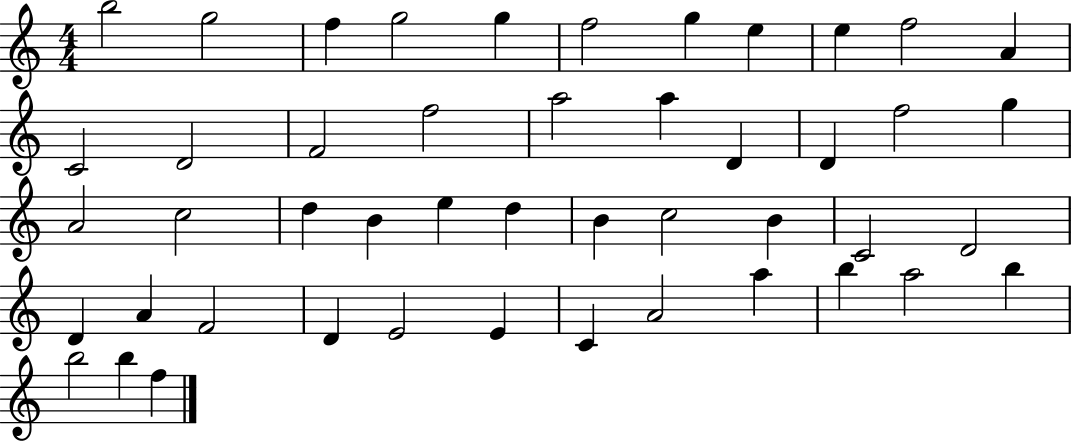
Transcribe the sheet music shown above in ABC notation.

X:1
T:
M:4/4
L:1/8
K:C
b4 g4 | f2 g4 g2 | f4 g2 e2 | e2 f4 A2 |
C4 D4 | F4 f4 | a4 a2 D2 | D2 f4 g2 |
A4 c4 | d2 B2 e2 d2 | B2 c4 B2 | C4 D4 |
D2 A2 F4 | D2 E4 E2 | C2 A4 a2 | b2 a4 b2 |
b4 b2 f2 |]